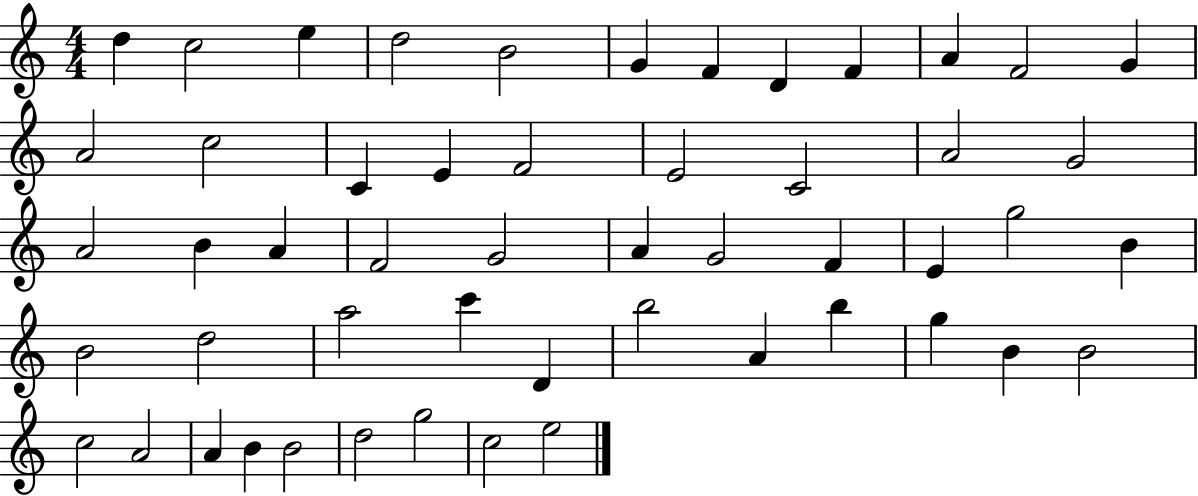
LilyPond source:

{
  \clef treble
  \numericTimeSignature
  \time 4/4
  \key c \major
  d''4 c''2 e''4 | d''2 b'2 | g'4 f'4 d'4 f'4 | a'4 f'2 g'4 | \break a'2 c''2 | c'4 e'4 f'2 | e'2 c'2 | a'2 g'2 | \break a'2 b'4 a'4 | f'2 g'2 | a'4 g'2 f'4 | e'4 g''2 b'4 | \break b'2 d''2 | a''2 c'''4 d'4 | b''2 a'4 b''4 | g''4 b'4 b'2 | \break c''2 a'2 | a'4 b'4 b'2 | d''2 g''2 | c''2 e''2 | \break \bar "|."
}